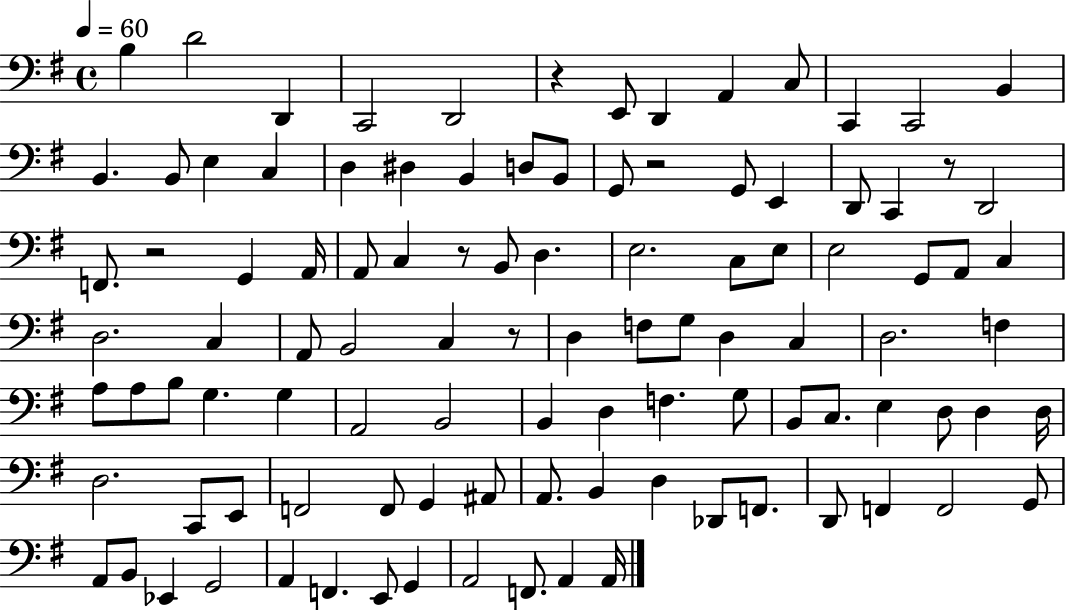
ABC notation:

X:1
T:
M:C
L:1/8
Q:1/4=60
K:G clef=bass
B,2 D4 D,,2 | C,,4 D,,4 | z2 E,, D,,2 A,,2 C, | C,,2 C,,4 B,,2 |
B,,3 B,, E,2 C,2 | D,2 ^D,2 B,,2 =D, B,, | G,, z4 G,, E,,2 | D,, C,,2 z D,,4 |
=F,,3/2 z4 G,,2 A,,/2 | A,, C,2 z B,, D,3 | E,6 C, E, | E,4 G,, A,, C,2 |
D,6 C,2 | A,, B,,4 C,2 z | D,2 =F, G, D,2 C,2 | D,6 =F,2 |
A, A, B, G,3 G,2 | A,,4 B,,4 | B,,2 D,2 =F,3 G, | B,, C,3/2 E,2 D, D,2 D,/2 |
D,6 C,, E,, | =F,,4 =F,, G,,2 ^A,, | A,,3/2 B,,2 D,2 _D,, =F,,3/2 | D,, =F,,2 =F,,4 G,, |
A,, B,, _E,,2 G,,4 | A,,2 =F,,3 E,, G,,2 | A,,4 =F,,3/2 A,,2 A,,/2 |]